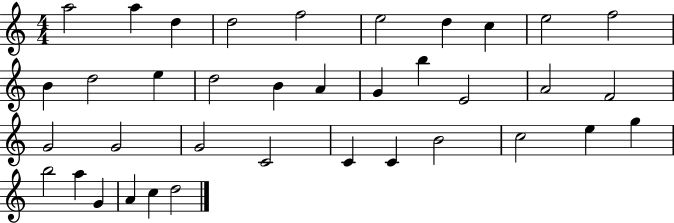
X:1
T:
M:4/4
L:1/8
K:C
a4 a2 d2 | d4 f4 | e4 d2 c2 | e4 f4 |
B2 d4 e2 | d4 B2 A2 | G2 b2 E4 | A4 F4 |
G4 G4 | G4 C4 | C2 C2 B4 | c4 e2 g2 |
b4 a2 G2 | A2 c2 d4 |]